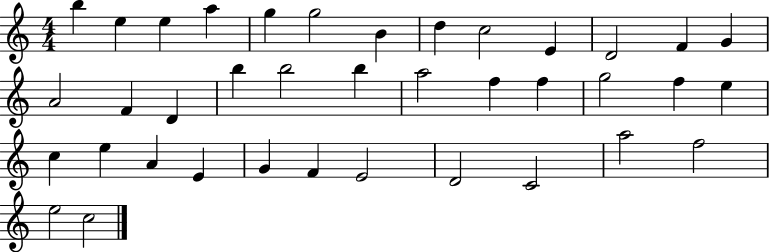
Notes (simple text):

B5/q E5/q E5/q A5/q G5/q G5/h B4/q D5/q C5/h E4/q D4/h F4/q G4/q A4/h F4/q D4/q B5/q B5/h B5/q A5/h F5/q F5/q G5/h F5/q E5/q C5/q E5/q A4/q E4/q G4/q F4/q E4/h D4/h C4/h A5/h F5/h E5/h C5/h